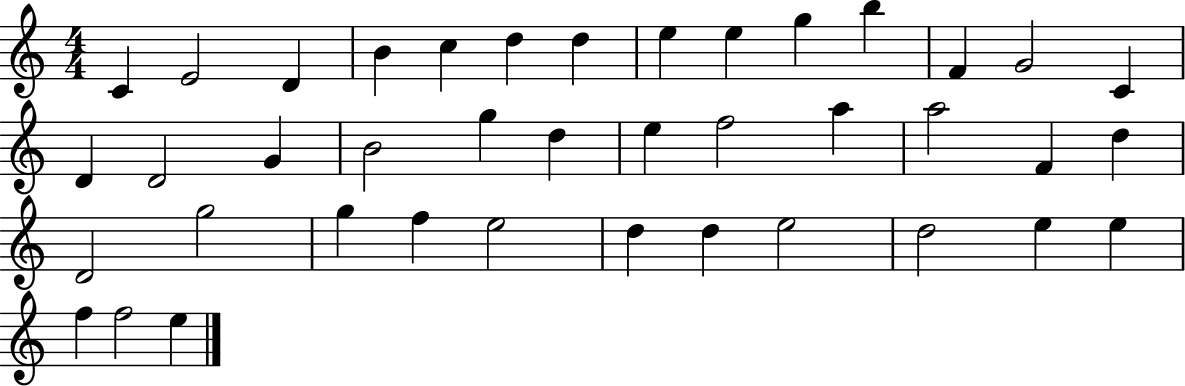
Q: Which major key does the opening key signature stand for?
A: C major